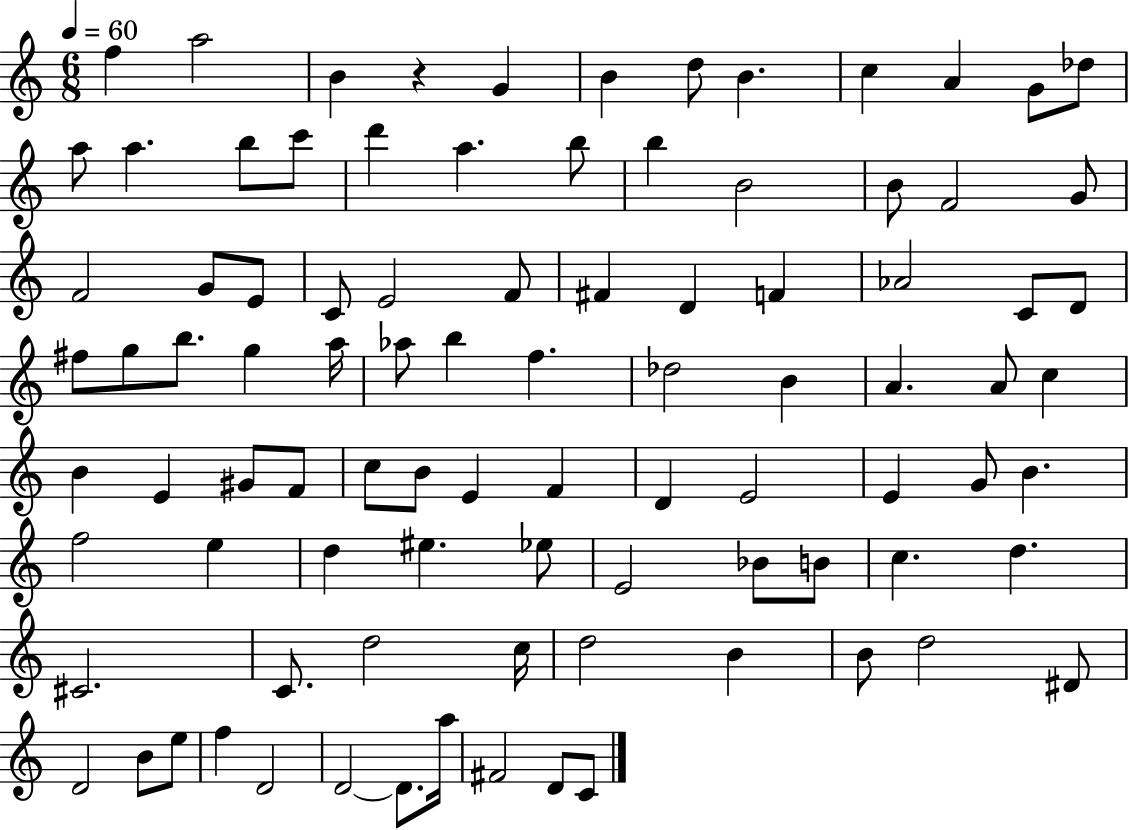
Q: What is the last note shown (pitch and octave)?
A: C4